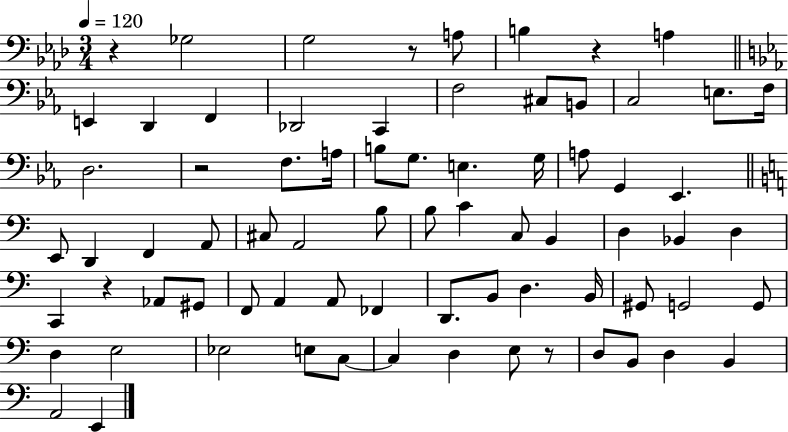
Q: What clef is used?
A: bass